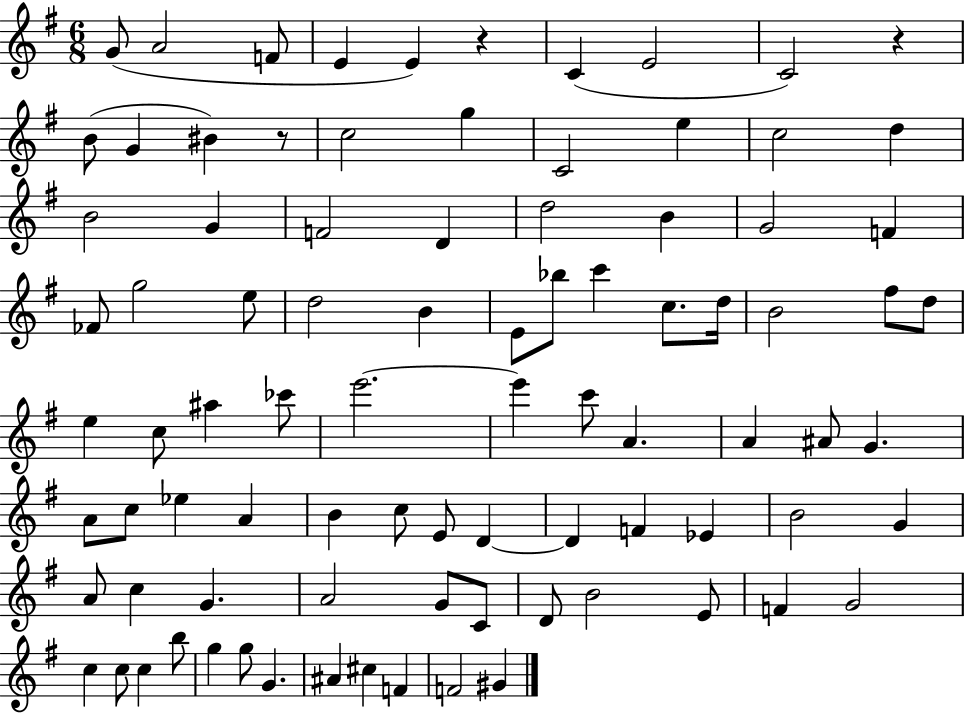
G4/e A4/h F4/e E4/q E4/q R/q C4/q E4/h C4/h R/q B4/e G4/q B#4/q R/e C5/h G5/q C4/h E5/q C5/h D5/q B4/h G4/q F4/h D4/q D5/h B4/q G4/h F4/q Fb4/e G5/h E5/e D5/h B4/q E4/e Bb5/e C6/q C5/e. D5/s B4/h F#5/e D5/e E5/q C5/e A#5/q Cb6/e E6/h. E6/q C6/e A4/q. A4/q A#4/e G4/q. A4/e C5/e Eb5/q A4/q B4/q C5/e E4/e D4/q D4/q F4/q Eb4/q B4/h G4/q A4/e C5/q G4/q. A4/h G4/e C4/e D4/e B4/h E4/e F4/q G4/h C5/q C5/e C5/q B5/e G5/q G5/e G4/q. A#4/q C#5/q F4/q F4/h G#4/q